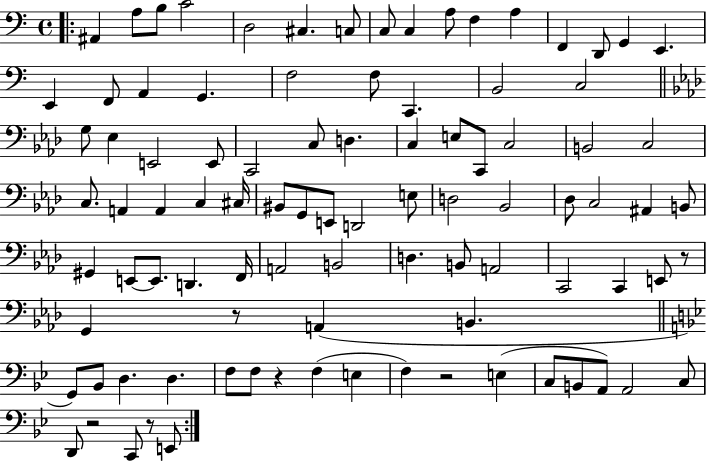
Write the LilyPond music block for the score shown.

{
  \clef bass
  \time 4/4
  \defaultTimeSignature
  \key c \major
  \repeat volta 2 { \bar ".|:" ais,4 a8 b8 c'2 | d2 cis4. c8 | c8 c4 a8 f4 a4 | f,4 d,8 g,4 e,4. | \break e,4 f,8 a,4 g,4. | f2 f8 c,4. | b,2 c2 | \bar "||" \break \key f \minor g8 ees4 e,2 e,8 | c,2 c8 d4. | c4 e8 c,8 c2 | b,2 c2 | \break c8. a,4 a,4 c4 cis16 | bis,8 g,8 e,8 d,2 e8 | d2 bes,2 | des8 c2 ais,4 b,8 | \break gis,4 e,8~ e,8. d,4. f,16 | a,2 b,2 | d4. b,8 a,2 | c,2 c,4 e,8 r8 | \break g,4 r8 a,4( b,4. | \bar "||" \break \key bes \major g,8) bes,8 d4. d4. | f8 f8 r4 f4( e4 | f4) r2 e4( | c8 b,8 a,8) a,2 c8 | \break d,8 r2 c,8 r8 e,8 | }
}